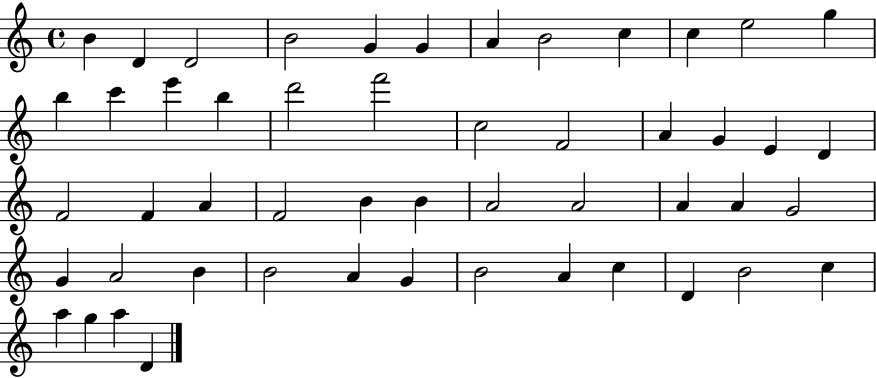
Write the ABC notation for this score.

X:1
T:
M:C
L:1/8
K:C
B2 D2 D4 | B4 G2 G2 | A2 B4 c2 | c2 e4 g2 |
b2 c'2 e'2 b2 | d'4 f'4 | c4 F4 | A2 G2 E2 D2 |
F4 F2 A2 | F4 B2 B2 | A4 A4 | A2 A2 G4 |
G2 A4 B2 | B4 A2 G2 | B4 A2 c2 | D2 B4 c2 |
a2 g2 a2 D2 |]